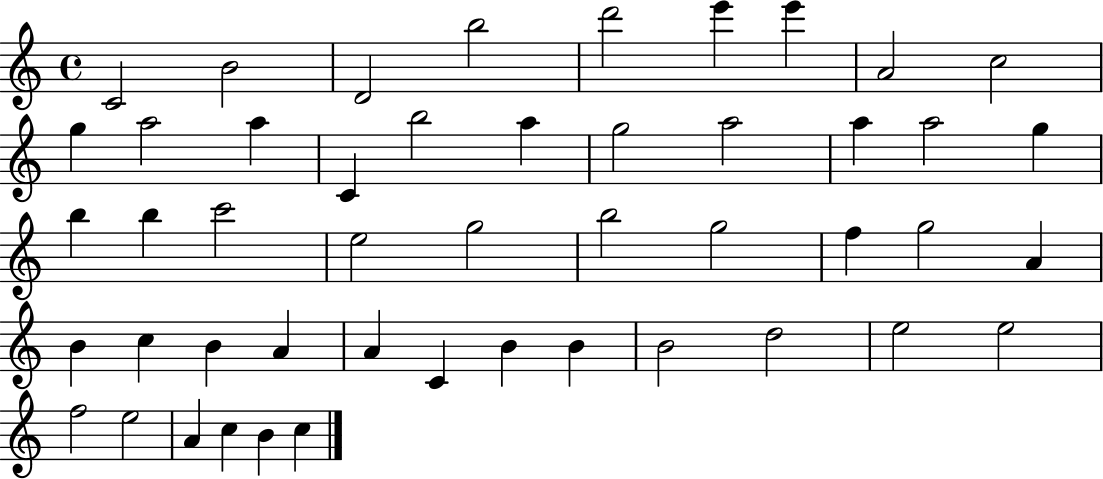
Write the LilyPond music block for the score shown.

{
  \clef treble
  \time 4/4
  \defaultTimeSignature
  \key c \major
  c'2 b'2 | d'2 b''2 | d'''2 e'''4 e'''4 | a'2 c''2 | \break g''4 a''2 a''4 | c'4 b''2 a''4 | g''2 a''2 | a''4 a''2 g''4 | \break b''4 b''4 c'''2 | e''2 g''2 | b''2 g''2 | f''4 g''2 a'4 | \break b'4 c''4 b'4 a'4 | a'4 c'4 b'4 b'4 | b'2 d''2 | e''2 e''2 | \break f''2 e''2 | a'4 c''4 b'4 c''4 | \bar "|."
}